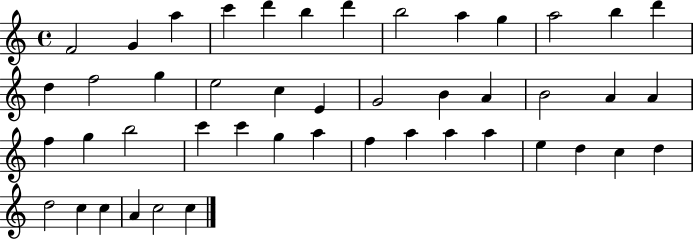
F4/h G4/q A5/q C6/q D6/q B5/q D6/q B5/h A5/q G5/q A5/h B5/q D6/q D5/q F5/h G5/q E5/h C5/q E4/q G4/h B4/q A4/q B4/h A4/q A4/q F5/q G5/q B5/h C6/q C6/q G5/q A5/q F5/q A5/q A5/q A5/q E5/q D5/q C5/q D5/q D5/h C5/q C5/q A4/q C5/h C5/q